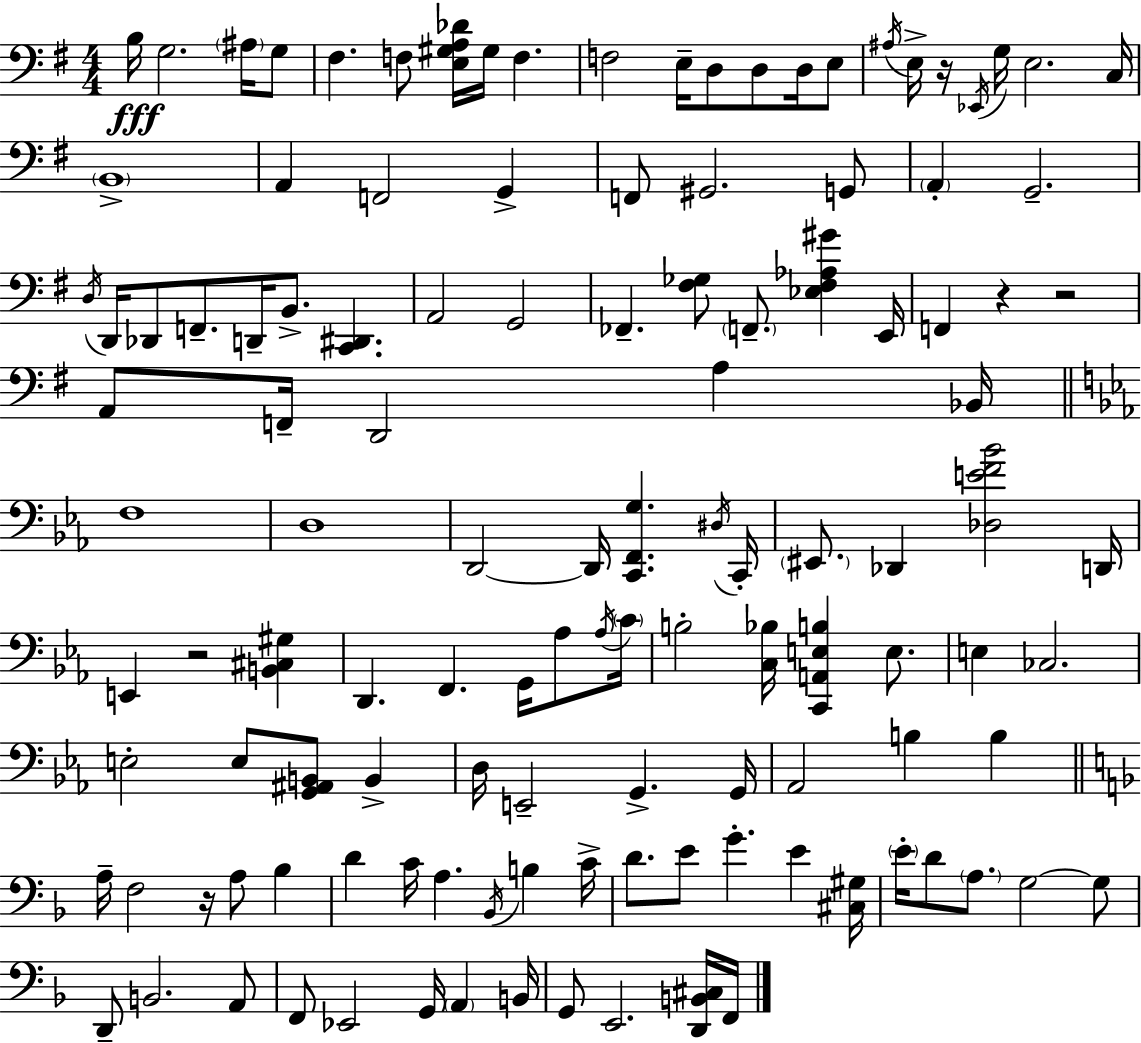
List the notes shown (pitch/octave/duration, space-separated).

B3/s G3/h. A#3/s G3/e F#3/q. F3/e [E3,G#3,A3,Db4]/s G#3/s F3/q. F3/h E3/s D3/e D3/e D3/s E3/e {A#3/s} E3/s R/s {Eb2/s} G3/s E3/h. C3/s B2/w A2/q F2/h G2/q F2/e G#2/h. G2/e A2/q G2/h. {D3/s} D2/s Db2/e F2/e. D2/s B2/e. [C2,D#2]/q. A2/h G2/h Fb2/q. [F#3,Gb3]/e F2/e. [Eb3,F#3,Ab3,G#4]/q E2/s F2/q R/q R/h A2/e F2/s D2/h A3/q Bb2/s F3/w D3/w D2/h D2/s [C2,F2,G3]/q. {D#3/s} C2/s E#2/e. Db2/q [Db3,E4,F4,Bb4]/h D2/s E2/q R/h [B2,C#3,G#3]/q D2/q. F2/q. G2/s Ab3/e {Ab3/s} C4/s B3/h [C3,Bb3]/s [C2,A2,E3,B3]/q E3/e. E3/q Cb3/h. E3/h E3/e [G2,A#2,B2]/e B2/q D3/s E2/h G2/q. G2/s Ab2/h B3/q B3/q A3/s F3/h R/s A3/e Bb3/q D4/q C4/s A3/q. {Bb2/s} B3/q C4/s D4/e. E4/e G4/q. E4/q [C#3,G#3]/s E4/s D4/e A3/e. G3/h G3/e D2/e B2/h. A2/e F2/e Eb2/h G2/s A2/q B2/s G2/e E2/h. [D2,B2,C#3]/s F2/s